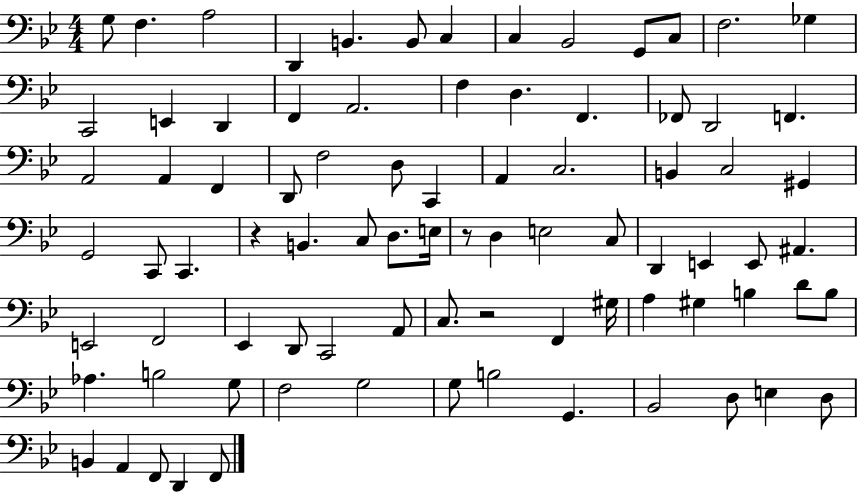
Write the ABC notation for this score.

X:1
T:
M:4/4
L:1/8
K:Bb clef=bass
G, F,3 A,4 | D,,2 =B,,3 =B,, C,2 | C,2 B,,4 G,, C, | F,6 _G,2 |
C,,4 =E,,2 D,,2 | F,,2 A,,6 | F,2 D,3 F,,3 | _F,, D,,4 =F,,3 |
A,,4 A,,2 F,,2 | D,, F,4 D, C,,2 | A,,2 C,6 | =B,,2 C,4 ^G,,2 |
G,,4 C,, C,,3 | z2 =B,,3 C, D,3/2 =E,/2 | z D,2 =E,4 C, | D,,2 =E,,2 =E,, ^A,,3 |
=E,,4 F,,4 | E,,2 D,, C,,4 A,, | C,3/2 z4 F,,2 ^G,/2 | A,2 ^G,2 =B,2 D =B, |
_A,3 =B,4 G, | F,4 G,4 | G, =B,4 G,,3 | B,,4 D, =E,2 D, |
=B,,2 A,,2 F,, D,,2 F,, |]